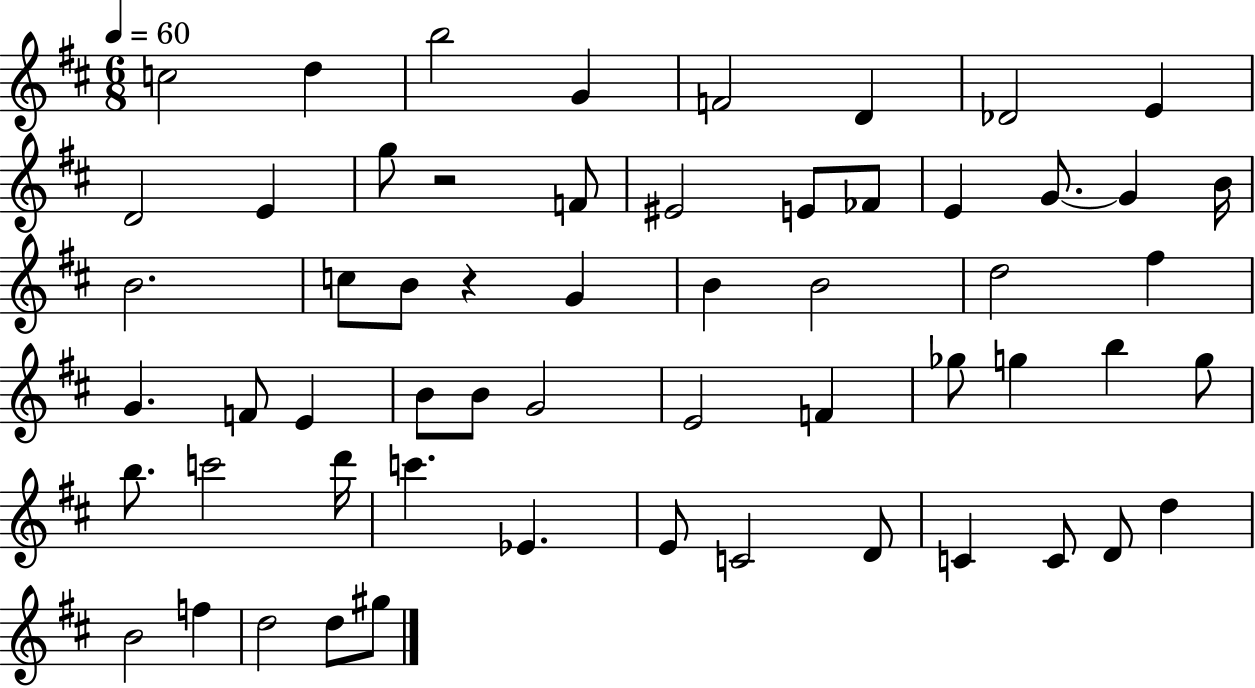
{
  \clef treble
  \numericTimeSignature
  \time 6/8
  \key d \major
  \tempo 4 = 60
  c''2 d''4 | b''2 g'4 | f'2 d'4 | des'2 e'4 | \break d'2 e'4 | g''8 r2 f'8 | eis'2 e'8 fes'8 | e'4 g'8.~ g'4 b'16 | \break b'2. | c''8 b'8 r4 g'4 | b'4 b'2 | d''2 fis''4 | \break g'4. f'8 e'4 | b'8 b'8 g'2 | e'2 f'4 | ges''8 g''4 b''4 g''8 | \break b''8. c'''2 d'''16 | c'''4. ees'4. | e'8 c'2 d'8 | c'4 c'8 d'8 d''4 | \break b'2 f''4 | d''2 d''8 gis''8 | \bar "|."
}